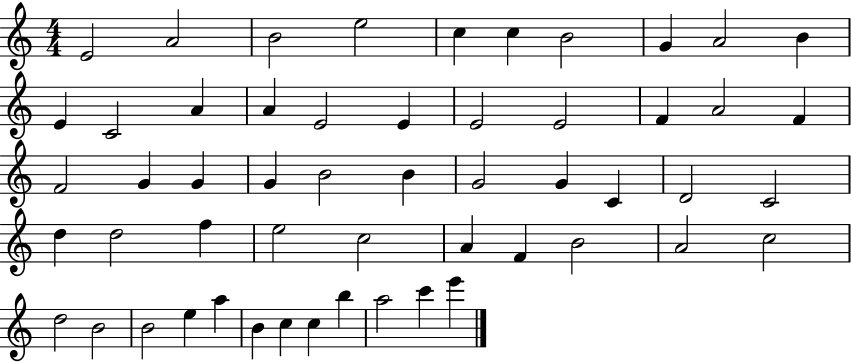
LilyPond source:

{
  \clef treble
  \numericTimeSignature
  \time 4/4
  \key c \major
  e'2 a'2 | b'2 e''2 | c''4 c''4 b'2 | g'4 a'2 b'4 | \break e'4 c'2 a'4 | a'4 e'2 e'4 | e'2 e'2 | f'4 a'2 f'4 | \break f'2 g'4 g'4 | g'4 b'2 b'4 | g'2 g'4 c'4 | d'2 c'2 | \break d''4 d''2 f''4 | e''2 c''2 | a'4 f'4 b'2 | a'2 c''2 | \break d''2 b'2 | b'2 e''4 a''4 | b'4 c''4 c''4 b''4 | a''2 c'''4 e'''4 | \break \bar "|."
}